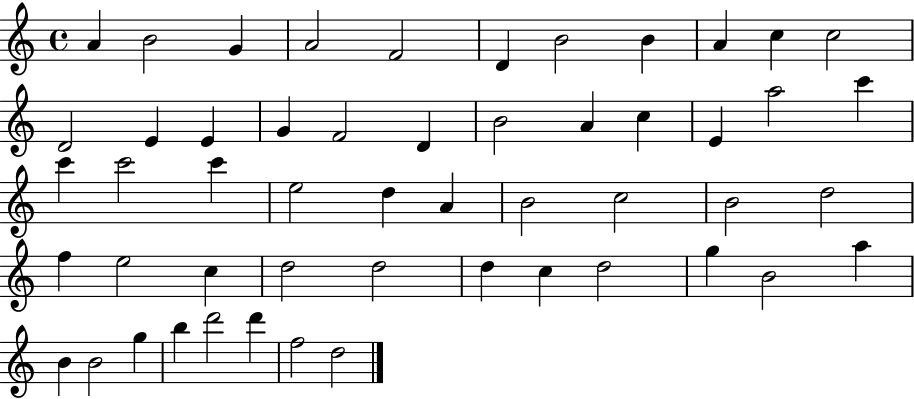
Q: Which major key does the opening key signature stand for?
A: C major